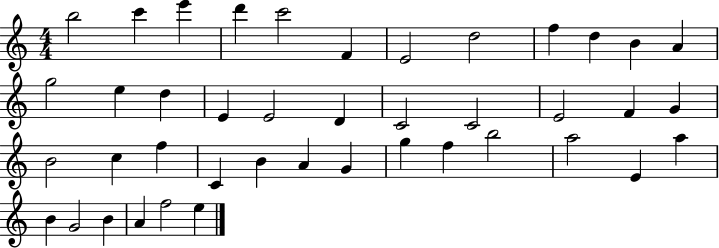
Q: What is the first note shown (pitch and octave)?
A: B5